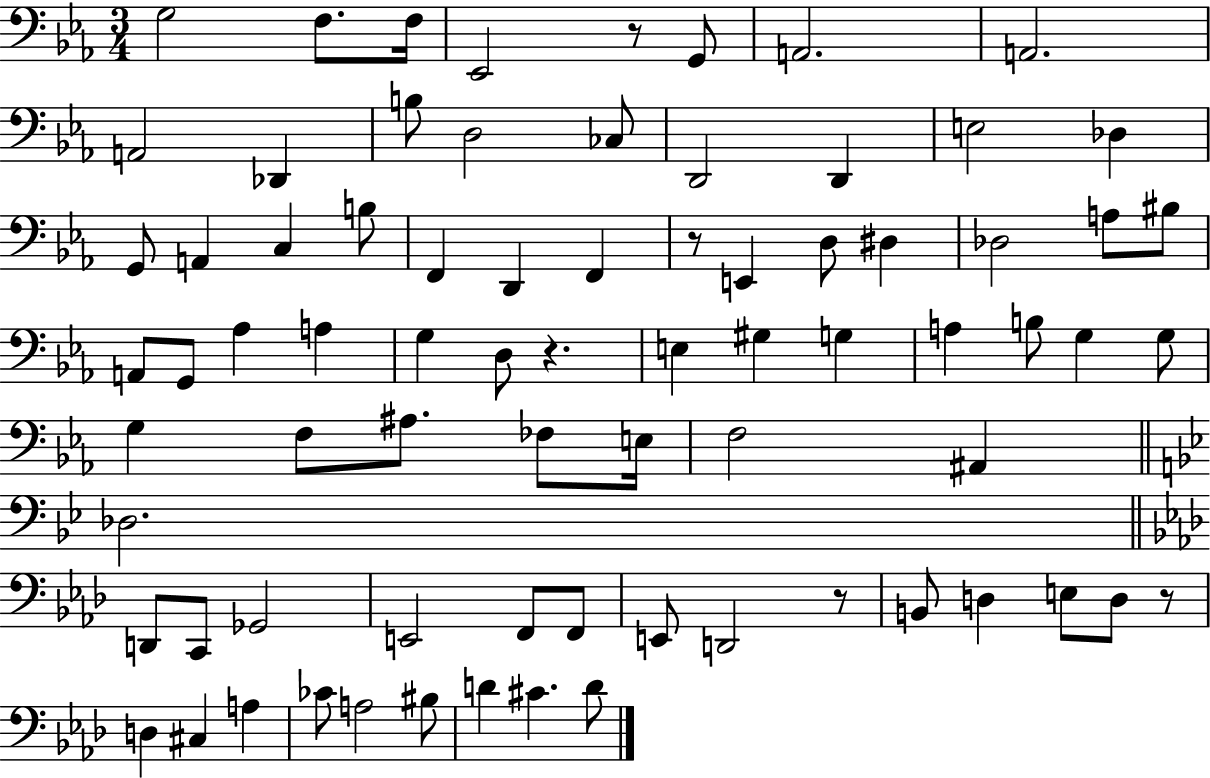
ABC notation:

X:1
T:
M:3/4
L:1/8
K:Eb clef=bass
G,4 F,3/2 F,/2 | E,,4 z G,, | =A,,6 | =A,,6 |
=A,,4 _D,,2 | =B, D,4 _C, | D,,4 D,,2 | =E,4 _D,2 |
G,, =A,,2 C,2 =B, | F,,2 D,,2 F,,2 | z =E,,2 D, ^D,2 | _D,4 =A, ^B, |
=A,, G,, _A,2 =A,2 | G,2 D, z3 | =E,2 ^G,2 =G,2 | =A,2 =B, G,2 G, |
G,2 F, ^A,3/2 _F, =E,/2 | F,4 ^A,,2 ||
K:Bb clef=bass
_D,6 ||
K:Fm clef=bass
=D,, C,, _G,,4 | =E,,4 F,, F,, | =E,, =D,,4 z | =B,, =D,2 =E, =D, z |
=D,2 ^C,2 =A,2 | _C =A,4 ^B, | =D2 ^C3 =D |]